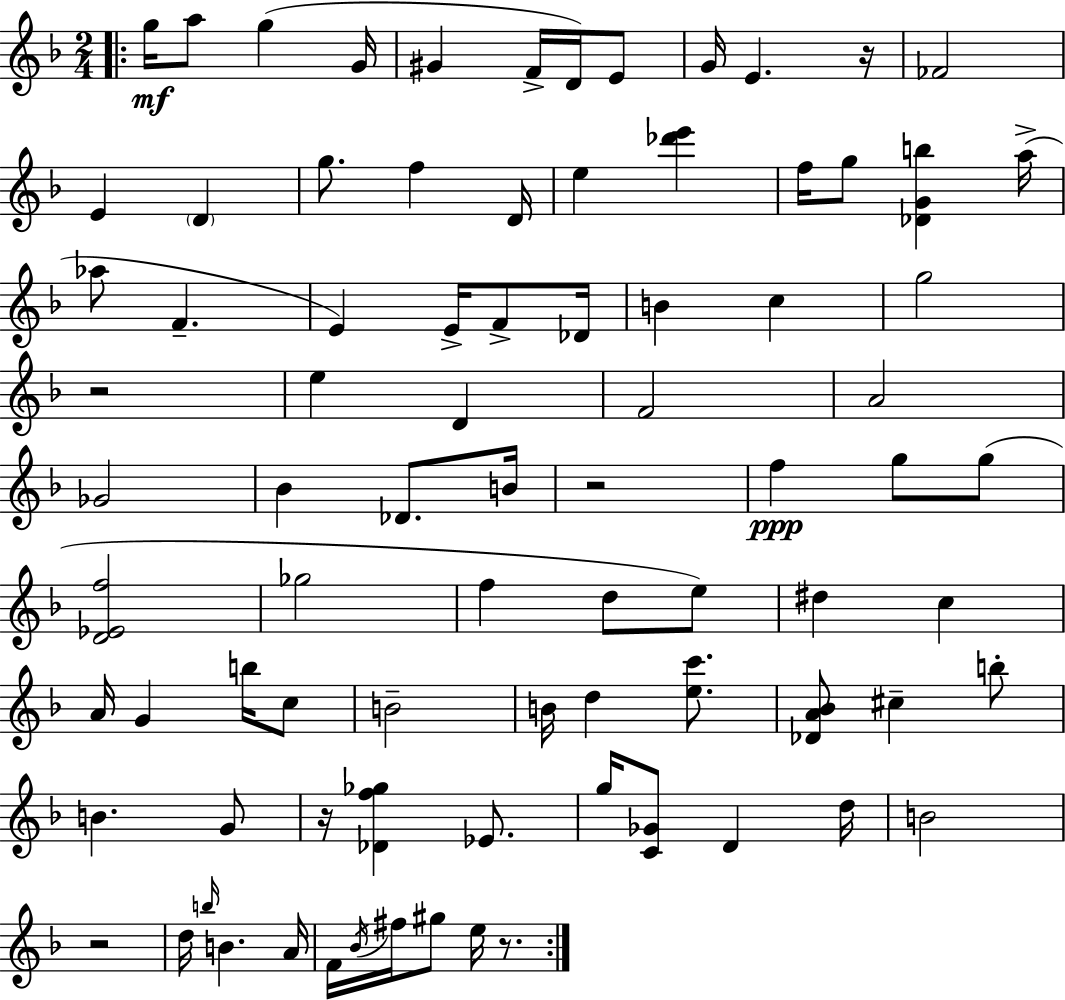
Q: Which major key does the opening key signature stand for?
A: F major